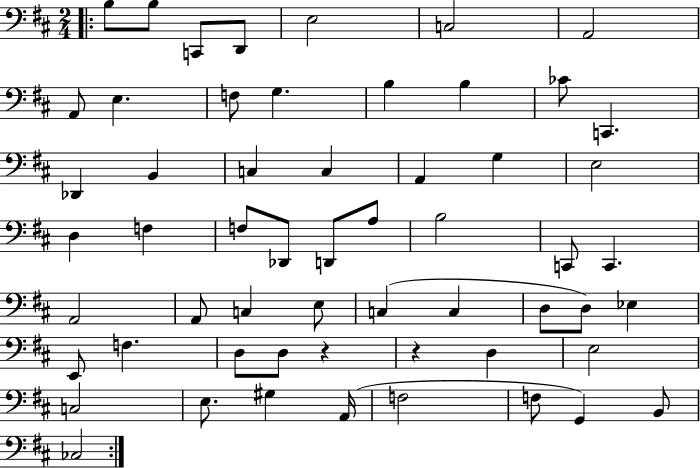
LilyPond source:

{
  \clef bass
  \numericTimeSignature
  \time 2/4
  \key d \major
  \repeat volta 2 { \bar ".|:" b8 b8 c,8 d,8 | e2 | c2 | a,2 | \break a,8 e4. | f8 g4. | b4 b4 | ces'8 c,4. | \break des,4 b,4 | c4 c4 | a,4 g4 | e2 | \break d4 f4 | f8 des,8 d,8 a8 | b2 | c,8 c,4. | \break a,2 | a,8 c4 e8 | c4( c4 | d8 d8) ees4 | \break e,8 f4. | d8 d8 r4 | r4 d4 | e2 | \break c2 | e8. gis4 a,16( | f2 | f8 g,4) b,8 | \break ces2 | }
}